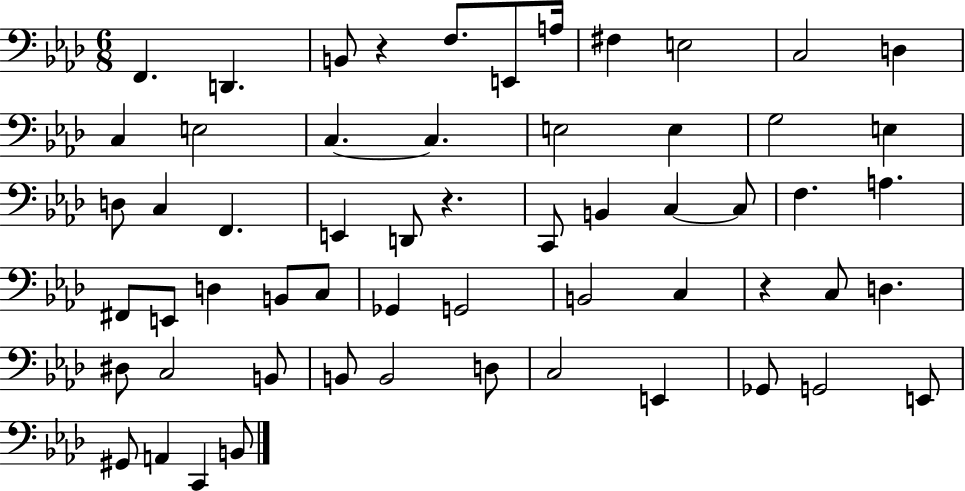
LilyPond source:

{
  \clef bass
  \numericTimeSignature
  \time 6/8
  \key aes \major
  f,4. d,4. | b,8 r4 f8. e,8 a16 | fis4 e2 | c2 d4 | \break c4 e2 | c4.~ c4. | e2 e4 | g2 e4 | \break d8 c4 f,4. | e,4 d,8 r4. | c,8 b,4 c4~ c8 | f4. a4. | \break fis,8 e,8 d4 b,8 c8 | ges,4 g,2 | b,2 c4 | r4 c8 d4. | \break dis8 c2 b,8 | b,8 b,2 d8 | c2 e,4 | ges,8 g,2 e,8 | \break gis,8 a,4 c,4 b,8 | \bar "|."
}